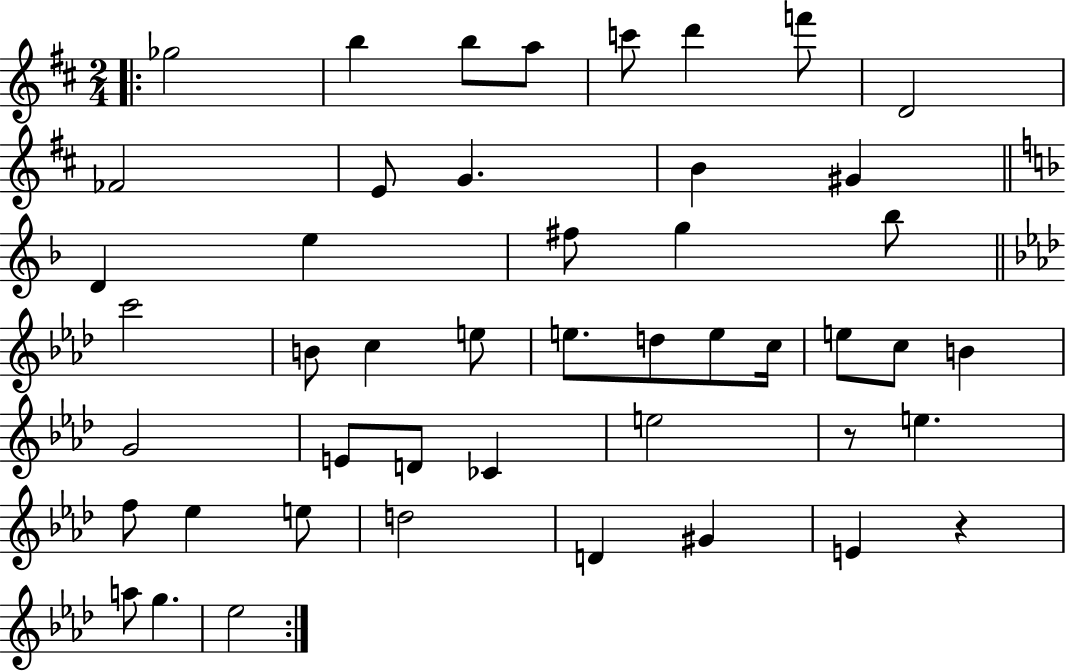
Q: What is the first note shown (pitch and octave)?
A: Gb5